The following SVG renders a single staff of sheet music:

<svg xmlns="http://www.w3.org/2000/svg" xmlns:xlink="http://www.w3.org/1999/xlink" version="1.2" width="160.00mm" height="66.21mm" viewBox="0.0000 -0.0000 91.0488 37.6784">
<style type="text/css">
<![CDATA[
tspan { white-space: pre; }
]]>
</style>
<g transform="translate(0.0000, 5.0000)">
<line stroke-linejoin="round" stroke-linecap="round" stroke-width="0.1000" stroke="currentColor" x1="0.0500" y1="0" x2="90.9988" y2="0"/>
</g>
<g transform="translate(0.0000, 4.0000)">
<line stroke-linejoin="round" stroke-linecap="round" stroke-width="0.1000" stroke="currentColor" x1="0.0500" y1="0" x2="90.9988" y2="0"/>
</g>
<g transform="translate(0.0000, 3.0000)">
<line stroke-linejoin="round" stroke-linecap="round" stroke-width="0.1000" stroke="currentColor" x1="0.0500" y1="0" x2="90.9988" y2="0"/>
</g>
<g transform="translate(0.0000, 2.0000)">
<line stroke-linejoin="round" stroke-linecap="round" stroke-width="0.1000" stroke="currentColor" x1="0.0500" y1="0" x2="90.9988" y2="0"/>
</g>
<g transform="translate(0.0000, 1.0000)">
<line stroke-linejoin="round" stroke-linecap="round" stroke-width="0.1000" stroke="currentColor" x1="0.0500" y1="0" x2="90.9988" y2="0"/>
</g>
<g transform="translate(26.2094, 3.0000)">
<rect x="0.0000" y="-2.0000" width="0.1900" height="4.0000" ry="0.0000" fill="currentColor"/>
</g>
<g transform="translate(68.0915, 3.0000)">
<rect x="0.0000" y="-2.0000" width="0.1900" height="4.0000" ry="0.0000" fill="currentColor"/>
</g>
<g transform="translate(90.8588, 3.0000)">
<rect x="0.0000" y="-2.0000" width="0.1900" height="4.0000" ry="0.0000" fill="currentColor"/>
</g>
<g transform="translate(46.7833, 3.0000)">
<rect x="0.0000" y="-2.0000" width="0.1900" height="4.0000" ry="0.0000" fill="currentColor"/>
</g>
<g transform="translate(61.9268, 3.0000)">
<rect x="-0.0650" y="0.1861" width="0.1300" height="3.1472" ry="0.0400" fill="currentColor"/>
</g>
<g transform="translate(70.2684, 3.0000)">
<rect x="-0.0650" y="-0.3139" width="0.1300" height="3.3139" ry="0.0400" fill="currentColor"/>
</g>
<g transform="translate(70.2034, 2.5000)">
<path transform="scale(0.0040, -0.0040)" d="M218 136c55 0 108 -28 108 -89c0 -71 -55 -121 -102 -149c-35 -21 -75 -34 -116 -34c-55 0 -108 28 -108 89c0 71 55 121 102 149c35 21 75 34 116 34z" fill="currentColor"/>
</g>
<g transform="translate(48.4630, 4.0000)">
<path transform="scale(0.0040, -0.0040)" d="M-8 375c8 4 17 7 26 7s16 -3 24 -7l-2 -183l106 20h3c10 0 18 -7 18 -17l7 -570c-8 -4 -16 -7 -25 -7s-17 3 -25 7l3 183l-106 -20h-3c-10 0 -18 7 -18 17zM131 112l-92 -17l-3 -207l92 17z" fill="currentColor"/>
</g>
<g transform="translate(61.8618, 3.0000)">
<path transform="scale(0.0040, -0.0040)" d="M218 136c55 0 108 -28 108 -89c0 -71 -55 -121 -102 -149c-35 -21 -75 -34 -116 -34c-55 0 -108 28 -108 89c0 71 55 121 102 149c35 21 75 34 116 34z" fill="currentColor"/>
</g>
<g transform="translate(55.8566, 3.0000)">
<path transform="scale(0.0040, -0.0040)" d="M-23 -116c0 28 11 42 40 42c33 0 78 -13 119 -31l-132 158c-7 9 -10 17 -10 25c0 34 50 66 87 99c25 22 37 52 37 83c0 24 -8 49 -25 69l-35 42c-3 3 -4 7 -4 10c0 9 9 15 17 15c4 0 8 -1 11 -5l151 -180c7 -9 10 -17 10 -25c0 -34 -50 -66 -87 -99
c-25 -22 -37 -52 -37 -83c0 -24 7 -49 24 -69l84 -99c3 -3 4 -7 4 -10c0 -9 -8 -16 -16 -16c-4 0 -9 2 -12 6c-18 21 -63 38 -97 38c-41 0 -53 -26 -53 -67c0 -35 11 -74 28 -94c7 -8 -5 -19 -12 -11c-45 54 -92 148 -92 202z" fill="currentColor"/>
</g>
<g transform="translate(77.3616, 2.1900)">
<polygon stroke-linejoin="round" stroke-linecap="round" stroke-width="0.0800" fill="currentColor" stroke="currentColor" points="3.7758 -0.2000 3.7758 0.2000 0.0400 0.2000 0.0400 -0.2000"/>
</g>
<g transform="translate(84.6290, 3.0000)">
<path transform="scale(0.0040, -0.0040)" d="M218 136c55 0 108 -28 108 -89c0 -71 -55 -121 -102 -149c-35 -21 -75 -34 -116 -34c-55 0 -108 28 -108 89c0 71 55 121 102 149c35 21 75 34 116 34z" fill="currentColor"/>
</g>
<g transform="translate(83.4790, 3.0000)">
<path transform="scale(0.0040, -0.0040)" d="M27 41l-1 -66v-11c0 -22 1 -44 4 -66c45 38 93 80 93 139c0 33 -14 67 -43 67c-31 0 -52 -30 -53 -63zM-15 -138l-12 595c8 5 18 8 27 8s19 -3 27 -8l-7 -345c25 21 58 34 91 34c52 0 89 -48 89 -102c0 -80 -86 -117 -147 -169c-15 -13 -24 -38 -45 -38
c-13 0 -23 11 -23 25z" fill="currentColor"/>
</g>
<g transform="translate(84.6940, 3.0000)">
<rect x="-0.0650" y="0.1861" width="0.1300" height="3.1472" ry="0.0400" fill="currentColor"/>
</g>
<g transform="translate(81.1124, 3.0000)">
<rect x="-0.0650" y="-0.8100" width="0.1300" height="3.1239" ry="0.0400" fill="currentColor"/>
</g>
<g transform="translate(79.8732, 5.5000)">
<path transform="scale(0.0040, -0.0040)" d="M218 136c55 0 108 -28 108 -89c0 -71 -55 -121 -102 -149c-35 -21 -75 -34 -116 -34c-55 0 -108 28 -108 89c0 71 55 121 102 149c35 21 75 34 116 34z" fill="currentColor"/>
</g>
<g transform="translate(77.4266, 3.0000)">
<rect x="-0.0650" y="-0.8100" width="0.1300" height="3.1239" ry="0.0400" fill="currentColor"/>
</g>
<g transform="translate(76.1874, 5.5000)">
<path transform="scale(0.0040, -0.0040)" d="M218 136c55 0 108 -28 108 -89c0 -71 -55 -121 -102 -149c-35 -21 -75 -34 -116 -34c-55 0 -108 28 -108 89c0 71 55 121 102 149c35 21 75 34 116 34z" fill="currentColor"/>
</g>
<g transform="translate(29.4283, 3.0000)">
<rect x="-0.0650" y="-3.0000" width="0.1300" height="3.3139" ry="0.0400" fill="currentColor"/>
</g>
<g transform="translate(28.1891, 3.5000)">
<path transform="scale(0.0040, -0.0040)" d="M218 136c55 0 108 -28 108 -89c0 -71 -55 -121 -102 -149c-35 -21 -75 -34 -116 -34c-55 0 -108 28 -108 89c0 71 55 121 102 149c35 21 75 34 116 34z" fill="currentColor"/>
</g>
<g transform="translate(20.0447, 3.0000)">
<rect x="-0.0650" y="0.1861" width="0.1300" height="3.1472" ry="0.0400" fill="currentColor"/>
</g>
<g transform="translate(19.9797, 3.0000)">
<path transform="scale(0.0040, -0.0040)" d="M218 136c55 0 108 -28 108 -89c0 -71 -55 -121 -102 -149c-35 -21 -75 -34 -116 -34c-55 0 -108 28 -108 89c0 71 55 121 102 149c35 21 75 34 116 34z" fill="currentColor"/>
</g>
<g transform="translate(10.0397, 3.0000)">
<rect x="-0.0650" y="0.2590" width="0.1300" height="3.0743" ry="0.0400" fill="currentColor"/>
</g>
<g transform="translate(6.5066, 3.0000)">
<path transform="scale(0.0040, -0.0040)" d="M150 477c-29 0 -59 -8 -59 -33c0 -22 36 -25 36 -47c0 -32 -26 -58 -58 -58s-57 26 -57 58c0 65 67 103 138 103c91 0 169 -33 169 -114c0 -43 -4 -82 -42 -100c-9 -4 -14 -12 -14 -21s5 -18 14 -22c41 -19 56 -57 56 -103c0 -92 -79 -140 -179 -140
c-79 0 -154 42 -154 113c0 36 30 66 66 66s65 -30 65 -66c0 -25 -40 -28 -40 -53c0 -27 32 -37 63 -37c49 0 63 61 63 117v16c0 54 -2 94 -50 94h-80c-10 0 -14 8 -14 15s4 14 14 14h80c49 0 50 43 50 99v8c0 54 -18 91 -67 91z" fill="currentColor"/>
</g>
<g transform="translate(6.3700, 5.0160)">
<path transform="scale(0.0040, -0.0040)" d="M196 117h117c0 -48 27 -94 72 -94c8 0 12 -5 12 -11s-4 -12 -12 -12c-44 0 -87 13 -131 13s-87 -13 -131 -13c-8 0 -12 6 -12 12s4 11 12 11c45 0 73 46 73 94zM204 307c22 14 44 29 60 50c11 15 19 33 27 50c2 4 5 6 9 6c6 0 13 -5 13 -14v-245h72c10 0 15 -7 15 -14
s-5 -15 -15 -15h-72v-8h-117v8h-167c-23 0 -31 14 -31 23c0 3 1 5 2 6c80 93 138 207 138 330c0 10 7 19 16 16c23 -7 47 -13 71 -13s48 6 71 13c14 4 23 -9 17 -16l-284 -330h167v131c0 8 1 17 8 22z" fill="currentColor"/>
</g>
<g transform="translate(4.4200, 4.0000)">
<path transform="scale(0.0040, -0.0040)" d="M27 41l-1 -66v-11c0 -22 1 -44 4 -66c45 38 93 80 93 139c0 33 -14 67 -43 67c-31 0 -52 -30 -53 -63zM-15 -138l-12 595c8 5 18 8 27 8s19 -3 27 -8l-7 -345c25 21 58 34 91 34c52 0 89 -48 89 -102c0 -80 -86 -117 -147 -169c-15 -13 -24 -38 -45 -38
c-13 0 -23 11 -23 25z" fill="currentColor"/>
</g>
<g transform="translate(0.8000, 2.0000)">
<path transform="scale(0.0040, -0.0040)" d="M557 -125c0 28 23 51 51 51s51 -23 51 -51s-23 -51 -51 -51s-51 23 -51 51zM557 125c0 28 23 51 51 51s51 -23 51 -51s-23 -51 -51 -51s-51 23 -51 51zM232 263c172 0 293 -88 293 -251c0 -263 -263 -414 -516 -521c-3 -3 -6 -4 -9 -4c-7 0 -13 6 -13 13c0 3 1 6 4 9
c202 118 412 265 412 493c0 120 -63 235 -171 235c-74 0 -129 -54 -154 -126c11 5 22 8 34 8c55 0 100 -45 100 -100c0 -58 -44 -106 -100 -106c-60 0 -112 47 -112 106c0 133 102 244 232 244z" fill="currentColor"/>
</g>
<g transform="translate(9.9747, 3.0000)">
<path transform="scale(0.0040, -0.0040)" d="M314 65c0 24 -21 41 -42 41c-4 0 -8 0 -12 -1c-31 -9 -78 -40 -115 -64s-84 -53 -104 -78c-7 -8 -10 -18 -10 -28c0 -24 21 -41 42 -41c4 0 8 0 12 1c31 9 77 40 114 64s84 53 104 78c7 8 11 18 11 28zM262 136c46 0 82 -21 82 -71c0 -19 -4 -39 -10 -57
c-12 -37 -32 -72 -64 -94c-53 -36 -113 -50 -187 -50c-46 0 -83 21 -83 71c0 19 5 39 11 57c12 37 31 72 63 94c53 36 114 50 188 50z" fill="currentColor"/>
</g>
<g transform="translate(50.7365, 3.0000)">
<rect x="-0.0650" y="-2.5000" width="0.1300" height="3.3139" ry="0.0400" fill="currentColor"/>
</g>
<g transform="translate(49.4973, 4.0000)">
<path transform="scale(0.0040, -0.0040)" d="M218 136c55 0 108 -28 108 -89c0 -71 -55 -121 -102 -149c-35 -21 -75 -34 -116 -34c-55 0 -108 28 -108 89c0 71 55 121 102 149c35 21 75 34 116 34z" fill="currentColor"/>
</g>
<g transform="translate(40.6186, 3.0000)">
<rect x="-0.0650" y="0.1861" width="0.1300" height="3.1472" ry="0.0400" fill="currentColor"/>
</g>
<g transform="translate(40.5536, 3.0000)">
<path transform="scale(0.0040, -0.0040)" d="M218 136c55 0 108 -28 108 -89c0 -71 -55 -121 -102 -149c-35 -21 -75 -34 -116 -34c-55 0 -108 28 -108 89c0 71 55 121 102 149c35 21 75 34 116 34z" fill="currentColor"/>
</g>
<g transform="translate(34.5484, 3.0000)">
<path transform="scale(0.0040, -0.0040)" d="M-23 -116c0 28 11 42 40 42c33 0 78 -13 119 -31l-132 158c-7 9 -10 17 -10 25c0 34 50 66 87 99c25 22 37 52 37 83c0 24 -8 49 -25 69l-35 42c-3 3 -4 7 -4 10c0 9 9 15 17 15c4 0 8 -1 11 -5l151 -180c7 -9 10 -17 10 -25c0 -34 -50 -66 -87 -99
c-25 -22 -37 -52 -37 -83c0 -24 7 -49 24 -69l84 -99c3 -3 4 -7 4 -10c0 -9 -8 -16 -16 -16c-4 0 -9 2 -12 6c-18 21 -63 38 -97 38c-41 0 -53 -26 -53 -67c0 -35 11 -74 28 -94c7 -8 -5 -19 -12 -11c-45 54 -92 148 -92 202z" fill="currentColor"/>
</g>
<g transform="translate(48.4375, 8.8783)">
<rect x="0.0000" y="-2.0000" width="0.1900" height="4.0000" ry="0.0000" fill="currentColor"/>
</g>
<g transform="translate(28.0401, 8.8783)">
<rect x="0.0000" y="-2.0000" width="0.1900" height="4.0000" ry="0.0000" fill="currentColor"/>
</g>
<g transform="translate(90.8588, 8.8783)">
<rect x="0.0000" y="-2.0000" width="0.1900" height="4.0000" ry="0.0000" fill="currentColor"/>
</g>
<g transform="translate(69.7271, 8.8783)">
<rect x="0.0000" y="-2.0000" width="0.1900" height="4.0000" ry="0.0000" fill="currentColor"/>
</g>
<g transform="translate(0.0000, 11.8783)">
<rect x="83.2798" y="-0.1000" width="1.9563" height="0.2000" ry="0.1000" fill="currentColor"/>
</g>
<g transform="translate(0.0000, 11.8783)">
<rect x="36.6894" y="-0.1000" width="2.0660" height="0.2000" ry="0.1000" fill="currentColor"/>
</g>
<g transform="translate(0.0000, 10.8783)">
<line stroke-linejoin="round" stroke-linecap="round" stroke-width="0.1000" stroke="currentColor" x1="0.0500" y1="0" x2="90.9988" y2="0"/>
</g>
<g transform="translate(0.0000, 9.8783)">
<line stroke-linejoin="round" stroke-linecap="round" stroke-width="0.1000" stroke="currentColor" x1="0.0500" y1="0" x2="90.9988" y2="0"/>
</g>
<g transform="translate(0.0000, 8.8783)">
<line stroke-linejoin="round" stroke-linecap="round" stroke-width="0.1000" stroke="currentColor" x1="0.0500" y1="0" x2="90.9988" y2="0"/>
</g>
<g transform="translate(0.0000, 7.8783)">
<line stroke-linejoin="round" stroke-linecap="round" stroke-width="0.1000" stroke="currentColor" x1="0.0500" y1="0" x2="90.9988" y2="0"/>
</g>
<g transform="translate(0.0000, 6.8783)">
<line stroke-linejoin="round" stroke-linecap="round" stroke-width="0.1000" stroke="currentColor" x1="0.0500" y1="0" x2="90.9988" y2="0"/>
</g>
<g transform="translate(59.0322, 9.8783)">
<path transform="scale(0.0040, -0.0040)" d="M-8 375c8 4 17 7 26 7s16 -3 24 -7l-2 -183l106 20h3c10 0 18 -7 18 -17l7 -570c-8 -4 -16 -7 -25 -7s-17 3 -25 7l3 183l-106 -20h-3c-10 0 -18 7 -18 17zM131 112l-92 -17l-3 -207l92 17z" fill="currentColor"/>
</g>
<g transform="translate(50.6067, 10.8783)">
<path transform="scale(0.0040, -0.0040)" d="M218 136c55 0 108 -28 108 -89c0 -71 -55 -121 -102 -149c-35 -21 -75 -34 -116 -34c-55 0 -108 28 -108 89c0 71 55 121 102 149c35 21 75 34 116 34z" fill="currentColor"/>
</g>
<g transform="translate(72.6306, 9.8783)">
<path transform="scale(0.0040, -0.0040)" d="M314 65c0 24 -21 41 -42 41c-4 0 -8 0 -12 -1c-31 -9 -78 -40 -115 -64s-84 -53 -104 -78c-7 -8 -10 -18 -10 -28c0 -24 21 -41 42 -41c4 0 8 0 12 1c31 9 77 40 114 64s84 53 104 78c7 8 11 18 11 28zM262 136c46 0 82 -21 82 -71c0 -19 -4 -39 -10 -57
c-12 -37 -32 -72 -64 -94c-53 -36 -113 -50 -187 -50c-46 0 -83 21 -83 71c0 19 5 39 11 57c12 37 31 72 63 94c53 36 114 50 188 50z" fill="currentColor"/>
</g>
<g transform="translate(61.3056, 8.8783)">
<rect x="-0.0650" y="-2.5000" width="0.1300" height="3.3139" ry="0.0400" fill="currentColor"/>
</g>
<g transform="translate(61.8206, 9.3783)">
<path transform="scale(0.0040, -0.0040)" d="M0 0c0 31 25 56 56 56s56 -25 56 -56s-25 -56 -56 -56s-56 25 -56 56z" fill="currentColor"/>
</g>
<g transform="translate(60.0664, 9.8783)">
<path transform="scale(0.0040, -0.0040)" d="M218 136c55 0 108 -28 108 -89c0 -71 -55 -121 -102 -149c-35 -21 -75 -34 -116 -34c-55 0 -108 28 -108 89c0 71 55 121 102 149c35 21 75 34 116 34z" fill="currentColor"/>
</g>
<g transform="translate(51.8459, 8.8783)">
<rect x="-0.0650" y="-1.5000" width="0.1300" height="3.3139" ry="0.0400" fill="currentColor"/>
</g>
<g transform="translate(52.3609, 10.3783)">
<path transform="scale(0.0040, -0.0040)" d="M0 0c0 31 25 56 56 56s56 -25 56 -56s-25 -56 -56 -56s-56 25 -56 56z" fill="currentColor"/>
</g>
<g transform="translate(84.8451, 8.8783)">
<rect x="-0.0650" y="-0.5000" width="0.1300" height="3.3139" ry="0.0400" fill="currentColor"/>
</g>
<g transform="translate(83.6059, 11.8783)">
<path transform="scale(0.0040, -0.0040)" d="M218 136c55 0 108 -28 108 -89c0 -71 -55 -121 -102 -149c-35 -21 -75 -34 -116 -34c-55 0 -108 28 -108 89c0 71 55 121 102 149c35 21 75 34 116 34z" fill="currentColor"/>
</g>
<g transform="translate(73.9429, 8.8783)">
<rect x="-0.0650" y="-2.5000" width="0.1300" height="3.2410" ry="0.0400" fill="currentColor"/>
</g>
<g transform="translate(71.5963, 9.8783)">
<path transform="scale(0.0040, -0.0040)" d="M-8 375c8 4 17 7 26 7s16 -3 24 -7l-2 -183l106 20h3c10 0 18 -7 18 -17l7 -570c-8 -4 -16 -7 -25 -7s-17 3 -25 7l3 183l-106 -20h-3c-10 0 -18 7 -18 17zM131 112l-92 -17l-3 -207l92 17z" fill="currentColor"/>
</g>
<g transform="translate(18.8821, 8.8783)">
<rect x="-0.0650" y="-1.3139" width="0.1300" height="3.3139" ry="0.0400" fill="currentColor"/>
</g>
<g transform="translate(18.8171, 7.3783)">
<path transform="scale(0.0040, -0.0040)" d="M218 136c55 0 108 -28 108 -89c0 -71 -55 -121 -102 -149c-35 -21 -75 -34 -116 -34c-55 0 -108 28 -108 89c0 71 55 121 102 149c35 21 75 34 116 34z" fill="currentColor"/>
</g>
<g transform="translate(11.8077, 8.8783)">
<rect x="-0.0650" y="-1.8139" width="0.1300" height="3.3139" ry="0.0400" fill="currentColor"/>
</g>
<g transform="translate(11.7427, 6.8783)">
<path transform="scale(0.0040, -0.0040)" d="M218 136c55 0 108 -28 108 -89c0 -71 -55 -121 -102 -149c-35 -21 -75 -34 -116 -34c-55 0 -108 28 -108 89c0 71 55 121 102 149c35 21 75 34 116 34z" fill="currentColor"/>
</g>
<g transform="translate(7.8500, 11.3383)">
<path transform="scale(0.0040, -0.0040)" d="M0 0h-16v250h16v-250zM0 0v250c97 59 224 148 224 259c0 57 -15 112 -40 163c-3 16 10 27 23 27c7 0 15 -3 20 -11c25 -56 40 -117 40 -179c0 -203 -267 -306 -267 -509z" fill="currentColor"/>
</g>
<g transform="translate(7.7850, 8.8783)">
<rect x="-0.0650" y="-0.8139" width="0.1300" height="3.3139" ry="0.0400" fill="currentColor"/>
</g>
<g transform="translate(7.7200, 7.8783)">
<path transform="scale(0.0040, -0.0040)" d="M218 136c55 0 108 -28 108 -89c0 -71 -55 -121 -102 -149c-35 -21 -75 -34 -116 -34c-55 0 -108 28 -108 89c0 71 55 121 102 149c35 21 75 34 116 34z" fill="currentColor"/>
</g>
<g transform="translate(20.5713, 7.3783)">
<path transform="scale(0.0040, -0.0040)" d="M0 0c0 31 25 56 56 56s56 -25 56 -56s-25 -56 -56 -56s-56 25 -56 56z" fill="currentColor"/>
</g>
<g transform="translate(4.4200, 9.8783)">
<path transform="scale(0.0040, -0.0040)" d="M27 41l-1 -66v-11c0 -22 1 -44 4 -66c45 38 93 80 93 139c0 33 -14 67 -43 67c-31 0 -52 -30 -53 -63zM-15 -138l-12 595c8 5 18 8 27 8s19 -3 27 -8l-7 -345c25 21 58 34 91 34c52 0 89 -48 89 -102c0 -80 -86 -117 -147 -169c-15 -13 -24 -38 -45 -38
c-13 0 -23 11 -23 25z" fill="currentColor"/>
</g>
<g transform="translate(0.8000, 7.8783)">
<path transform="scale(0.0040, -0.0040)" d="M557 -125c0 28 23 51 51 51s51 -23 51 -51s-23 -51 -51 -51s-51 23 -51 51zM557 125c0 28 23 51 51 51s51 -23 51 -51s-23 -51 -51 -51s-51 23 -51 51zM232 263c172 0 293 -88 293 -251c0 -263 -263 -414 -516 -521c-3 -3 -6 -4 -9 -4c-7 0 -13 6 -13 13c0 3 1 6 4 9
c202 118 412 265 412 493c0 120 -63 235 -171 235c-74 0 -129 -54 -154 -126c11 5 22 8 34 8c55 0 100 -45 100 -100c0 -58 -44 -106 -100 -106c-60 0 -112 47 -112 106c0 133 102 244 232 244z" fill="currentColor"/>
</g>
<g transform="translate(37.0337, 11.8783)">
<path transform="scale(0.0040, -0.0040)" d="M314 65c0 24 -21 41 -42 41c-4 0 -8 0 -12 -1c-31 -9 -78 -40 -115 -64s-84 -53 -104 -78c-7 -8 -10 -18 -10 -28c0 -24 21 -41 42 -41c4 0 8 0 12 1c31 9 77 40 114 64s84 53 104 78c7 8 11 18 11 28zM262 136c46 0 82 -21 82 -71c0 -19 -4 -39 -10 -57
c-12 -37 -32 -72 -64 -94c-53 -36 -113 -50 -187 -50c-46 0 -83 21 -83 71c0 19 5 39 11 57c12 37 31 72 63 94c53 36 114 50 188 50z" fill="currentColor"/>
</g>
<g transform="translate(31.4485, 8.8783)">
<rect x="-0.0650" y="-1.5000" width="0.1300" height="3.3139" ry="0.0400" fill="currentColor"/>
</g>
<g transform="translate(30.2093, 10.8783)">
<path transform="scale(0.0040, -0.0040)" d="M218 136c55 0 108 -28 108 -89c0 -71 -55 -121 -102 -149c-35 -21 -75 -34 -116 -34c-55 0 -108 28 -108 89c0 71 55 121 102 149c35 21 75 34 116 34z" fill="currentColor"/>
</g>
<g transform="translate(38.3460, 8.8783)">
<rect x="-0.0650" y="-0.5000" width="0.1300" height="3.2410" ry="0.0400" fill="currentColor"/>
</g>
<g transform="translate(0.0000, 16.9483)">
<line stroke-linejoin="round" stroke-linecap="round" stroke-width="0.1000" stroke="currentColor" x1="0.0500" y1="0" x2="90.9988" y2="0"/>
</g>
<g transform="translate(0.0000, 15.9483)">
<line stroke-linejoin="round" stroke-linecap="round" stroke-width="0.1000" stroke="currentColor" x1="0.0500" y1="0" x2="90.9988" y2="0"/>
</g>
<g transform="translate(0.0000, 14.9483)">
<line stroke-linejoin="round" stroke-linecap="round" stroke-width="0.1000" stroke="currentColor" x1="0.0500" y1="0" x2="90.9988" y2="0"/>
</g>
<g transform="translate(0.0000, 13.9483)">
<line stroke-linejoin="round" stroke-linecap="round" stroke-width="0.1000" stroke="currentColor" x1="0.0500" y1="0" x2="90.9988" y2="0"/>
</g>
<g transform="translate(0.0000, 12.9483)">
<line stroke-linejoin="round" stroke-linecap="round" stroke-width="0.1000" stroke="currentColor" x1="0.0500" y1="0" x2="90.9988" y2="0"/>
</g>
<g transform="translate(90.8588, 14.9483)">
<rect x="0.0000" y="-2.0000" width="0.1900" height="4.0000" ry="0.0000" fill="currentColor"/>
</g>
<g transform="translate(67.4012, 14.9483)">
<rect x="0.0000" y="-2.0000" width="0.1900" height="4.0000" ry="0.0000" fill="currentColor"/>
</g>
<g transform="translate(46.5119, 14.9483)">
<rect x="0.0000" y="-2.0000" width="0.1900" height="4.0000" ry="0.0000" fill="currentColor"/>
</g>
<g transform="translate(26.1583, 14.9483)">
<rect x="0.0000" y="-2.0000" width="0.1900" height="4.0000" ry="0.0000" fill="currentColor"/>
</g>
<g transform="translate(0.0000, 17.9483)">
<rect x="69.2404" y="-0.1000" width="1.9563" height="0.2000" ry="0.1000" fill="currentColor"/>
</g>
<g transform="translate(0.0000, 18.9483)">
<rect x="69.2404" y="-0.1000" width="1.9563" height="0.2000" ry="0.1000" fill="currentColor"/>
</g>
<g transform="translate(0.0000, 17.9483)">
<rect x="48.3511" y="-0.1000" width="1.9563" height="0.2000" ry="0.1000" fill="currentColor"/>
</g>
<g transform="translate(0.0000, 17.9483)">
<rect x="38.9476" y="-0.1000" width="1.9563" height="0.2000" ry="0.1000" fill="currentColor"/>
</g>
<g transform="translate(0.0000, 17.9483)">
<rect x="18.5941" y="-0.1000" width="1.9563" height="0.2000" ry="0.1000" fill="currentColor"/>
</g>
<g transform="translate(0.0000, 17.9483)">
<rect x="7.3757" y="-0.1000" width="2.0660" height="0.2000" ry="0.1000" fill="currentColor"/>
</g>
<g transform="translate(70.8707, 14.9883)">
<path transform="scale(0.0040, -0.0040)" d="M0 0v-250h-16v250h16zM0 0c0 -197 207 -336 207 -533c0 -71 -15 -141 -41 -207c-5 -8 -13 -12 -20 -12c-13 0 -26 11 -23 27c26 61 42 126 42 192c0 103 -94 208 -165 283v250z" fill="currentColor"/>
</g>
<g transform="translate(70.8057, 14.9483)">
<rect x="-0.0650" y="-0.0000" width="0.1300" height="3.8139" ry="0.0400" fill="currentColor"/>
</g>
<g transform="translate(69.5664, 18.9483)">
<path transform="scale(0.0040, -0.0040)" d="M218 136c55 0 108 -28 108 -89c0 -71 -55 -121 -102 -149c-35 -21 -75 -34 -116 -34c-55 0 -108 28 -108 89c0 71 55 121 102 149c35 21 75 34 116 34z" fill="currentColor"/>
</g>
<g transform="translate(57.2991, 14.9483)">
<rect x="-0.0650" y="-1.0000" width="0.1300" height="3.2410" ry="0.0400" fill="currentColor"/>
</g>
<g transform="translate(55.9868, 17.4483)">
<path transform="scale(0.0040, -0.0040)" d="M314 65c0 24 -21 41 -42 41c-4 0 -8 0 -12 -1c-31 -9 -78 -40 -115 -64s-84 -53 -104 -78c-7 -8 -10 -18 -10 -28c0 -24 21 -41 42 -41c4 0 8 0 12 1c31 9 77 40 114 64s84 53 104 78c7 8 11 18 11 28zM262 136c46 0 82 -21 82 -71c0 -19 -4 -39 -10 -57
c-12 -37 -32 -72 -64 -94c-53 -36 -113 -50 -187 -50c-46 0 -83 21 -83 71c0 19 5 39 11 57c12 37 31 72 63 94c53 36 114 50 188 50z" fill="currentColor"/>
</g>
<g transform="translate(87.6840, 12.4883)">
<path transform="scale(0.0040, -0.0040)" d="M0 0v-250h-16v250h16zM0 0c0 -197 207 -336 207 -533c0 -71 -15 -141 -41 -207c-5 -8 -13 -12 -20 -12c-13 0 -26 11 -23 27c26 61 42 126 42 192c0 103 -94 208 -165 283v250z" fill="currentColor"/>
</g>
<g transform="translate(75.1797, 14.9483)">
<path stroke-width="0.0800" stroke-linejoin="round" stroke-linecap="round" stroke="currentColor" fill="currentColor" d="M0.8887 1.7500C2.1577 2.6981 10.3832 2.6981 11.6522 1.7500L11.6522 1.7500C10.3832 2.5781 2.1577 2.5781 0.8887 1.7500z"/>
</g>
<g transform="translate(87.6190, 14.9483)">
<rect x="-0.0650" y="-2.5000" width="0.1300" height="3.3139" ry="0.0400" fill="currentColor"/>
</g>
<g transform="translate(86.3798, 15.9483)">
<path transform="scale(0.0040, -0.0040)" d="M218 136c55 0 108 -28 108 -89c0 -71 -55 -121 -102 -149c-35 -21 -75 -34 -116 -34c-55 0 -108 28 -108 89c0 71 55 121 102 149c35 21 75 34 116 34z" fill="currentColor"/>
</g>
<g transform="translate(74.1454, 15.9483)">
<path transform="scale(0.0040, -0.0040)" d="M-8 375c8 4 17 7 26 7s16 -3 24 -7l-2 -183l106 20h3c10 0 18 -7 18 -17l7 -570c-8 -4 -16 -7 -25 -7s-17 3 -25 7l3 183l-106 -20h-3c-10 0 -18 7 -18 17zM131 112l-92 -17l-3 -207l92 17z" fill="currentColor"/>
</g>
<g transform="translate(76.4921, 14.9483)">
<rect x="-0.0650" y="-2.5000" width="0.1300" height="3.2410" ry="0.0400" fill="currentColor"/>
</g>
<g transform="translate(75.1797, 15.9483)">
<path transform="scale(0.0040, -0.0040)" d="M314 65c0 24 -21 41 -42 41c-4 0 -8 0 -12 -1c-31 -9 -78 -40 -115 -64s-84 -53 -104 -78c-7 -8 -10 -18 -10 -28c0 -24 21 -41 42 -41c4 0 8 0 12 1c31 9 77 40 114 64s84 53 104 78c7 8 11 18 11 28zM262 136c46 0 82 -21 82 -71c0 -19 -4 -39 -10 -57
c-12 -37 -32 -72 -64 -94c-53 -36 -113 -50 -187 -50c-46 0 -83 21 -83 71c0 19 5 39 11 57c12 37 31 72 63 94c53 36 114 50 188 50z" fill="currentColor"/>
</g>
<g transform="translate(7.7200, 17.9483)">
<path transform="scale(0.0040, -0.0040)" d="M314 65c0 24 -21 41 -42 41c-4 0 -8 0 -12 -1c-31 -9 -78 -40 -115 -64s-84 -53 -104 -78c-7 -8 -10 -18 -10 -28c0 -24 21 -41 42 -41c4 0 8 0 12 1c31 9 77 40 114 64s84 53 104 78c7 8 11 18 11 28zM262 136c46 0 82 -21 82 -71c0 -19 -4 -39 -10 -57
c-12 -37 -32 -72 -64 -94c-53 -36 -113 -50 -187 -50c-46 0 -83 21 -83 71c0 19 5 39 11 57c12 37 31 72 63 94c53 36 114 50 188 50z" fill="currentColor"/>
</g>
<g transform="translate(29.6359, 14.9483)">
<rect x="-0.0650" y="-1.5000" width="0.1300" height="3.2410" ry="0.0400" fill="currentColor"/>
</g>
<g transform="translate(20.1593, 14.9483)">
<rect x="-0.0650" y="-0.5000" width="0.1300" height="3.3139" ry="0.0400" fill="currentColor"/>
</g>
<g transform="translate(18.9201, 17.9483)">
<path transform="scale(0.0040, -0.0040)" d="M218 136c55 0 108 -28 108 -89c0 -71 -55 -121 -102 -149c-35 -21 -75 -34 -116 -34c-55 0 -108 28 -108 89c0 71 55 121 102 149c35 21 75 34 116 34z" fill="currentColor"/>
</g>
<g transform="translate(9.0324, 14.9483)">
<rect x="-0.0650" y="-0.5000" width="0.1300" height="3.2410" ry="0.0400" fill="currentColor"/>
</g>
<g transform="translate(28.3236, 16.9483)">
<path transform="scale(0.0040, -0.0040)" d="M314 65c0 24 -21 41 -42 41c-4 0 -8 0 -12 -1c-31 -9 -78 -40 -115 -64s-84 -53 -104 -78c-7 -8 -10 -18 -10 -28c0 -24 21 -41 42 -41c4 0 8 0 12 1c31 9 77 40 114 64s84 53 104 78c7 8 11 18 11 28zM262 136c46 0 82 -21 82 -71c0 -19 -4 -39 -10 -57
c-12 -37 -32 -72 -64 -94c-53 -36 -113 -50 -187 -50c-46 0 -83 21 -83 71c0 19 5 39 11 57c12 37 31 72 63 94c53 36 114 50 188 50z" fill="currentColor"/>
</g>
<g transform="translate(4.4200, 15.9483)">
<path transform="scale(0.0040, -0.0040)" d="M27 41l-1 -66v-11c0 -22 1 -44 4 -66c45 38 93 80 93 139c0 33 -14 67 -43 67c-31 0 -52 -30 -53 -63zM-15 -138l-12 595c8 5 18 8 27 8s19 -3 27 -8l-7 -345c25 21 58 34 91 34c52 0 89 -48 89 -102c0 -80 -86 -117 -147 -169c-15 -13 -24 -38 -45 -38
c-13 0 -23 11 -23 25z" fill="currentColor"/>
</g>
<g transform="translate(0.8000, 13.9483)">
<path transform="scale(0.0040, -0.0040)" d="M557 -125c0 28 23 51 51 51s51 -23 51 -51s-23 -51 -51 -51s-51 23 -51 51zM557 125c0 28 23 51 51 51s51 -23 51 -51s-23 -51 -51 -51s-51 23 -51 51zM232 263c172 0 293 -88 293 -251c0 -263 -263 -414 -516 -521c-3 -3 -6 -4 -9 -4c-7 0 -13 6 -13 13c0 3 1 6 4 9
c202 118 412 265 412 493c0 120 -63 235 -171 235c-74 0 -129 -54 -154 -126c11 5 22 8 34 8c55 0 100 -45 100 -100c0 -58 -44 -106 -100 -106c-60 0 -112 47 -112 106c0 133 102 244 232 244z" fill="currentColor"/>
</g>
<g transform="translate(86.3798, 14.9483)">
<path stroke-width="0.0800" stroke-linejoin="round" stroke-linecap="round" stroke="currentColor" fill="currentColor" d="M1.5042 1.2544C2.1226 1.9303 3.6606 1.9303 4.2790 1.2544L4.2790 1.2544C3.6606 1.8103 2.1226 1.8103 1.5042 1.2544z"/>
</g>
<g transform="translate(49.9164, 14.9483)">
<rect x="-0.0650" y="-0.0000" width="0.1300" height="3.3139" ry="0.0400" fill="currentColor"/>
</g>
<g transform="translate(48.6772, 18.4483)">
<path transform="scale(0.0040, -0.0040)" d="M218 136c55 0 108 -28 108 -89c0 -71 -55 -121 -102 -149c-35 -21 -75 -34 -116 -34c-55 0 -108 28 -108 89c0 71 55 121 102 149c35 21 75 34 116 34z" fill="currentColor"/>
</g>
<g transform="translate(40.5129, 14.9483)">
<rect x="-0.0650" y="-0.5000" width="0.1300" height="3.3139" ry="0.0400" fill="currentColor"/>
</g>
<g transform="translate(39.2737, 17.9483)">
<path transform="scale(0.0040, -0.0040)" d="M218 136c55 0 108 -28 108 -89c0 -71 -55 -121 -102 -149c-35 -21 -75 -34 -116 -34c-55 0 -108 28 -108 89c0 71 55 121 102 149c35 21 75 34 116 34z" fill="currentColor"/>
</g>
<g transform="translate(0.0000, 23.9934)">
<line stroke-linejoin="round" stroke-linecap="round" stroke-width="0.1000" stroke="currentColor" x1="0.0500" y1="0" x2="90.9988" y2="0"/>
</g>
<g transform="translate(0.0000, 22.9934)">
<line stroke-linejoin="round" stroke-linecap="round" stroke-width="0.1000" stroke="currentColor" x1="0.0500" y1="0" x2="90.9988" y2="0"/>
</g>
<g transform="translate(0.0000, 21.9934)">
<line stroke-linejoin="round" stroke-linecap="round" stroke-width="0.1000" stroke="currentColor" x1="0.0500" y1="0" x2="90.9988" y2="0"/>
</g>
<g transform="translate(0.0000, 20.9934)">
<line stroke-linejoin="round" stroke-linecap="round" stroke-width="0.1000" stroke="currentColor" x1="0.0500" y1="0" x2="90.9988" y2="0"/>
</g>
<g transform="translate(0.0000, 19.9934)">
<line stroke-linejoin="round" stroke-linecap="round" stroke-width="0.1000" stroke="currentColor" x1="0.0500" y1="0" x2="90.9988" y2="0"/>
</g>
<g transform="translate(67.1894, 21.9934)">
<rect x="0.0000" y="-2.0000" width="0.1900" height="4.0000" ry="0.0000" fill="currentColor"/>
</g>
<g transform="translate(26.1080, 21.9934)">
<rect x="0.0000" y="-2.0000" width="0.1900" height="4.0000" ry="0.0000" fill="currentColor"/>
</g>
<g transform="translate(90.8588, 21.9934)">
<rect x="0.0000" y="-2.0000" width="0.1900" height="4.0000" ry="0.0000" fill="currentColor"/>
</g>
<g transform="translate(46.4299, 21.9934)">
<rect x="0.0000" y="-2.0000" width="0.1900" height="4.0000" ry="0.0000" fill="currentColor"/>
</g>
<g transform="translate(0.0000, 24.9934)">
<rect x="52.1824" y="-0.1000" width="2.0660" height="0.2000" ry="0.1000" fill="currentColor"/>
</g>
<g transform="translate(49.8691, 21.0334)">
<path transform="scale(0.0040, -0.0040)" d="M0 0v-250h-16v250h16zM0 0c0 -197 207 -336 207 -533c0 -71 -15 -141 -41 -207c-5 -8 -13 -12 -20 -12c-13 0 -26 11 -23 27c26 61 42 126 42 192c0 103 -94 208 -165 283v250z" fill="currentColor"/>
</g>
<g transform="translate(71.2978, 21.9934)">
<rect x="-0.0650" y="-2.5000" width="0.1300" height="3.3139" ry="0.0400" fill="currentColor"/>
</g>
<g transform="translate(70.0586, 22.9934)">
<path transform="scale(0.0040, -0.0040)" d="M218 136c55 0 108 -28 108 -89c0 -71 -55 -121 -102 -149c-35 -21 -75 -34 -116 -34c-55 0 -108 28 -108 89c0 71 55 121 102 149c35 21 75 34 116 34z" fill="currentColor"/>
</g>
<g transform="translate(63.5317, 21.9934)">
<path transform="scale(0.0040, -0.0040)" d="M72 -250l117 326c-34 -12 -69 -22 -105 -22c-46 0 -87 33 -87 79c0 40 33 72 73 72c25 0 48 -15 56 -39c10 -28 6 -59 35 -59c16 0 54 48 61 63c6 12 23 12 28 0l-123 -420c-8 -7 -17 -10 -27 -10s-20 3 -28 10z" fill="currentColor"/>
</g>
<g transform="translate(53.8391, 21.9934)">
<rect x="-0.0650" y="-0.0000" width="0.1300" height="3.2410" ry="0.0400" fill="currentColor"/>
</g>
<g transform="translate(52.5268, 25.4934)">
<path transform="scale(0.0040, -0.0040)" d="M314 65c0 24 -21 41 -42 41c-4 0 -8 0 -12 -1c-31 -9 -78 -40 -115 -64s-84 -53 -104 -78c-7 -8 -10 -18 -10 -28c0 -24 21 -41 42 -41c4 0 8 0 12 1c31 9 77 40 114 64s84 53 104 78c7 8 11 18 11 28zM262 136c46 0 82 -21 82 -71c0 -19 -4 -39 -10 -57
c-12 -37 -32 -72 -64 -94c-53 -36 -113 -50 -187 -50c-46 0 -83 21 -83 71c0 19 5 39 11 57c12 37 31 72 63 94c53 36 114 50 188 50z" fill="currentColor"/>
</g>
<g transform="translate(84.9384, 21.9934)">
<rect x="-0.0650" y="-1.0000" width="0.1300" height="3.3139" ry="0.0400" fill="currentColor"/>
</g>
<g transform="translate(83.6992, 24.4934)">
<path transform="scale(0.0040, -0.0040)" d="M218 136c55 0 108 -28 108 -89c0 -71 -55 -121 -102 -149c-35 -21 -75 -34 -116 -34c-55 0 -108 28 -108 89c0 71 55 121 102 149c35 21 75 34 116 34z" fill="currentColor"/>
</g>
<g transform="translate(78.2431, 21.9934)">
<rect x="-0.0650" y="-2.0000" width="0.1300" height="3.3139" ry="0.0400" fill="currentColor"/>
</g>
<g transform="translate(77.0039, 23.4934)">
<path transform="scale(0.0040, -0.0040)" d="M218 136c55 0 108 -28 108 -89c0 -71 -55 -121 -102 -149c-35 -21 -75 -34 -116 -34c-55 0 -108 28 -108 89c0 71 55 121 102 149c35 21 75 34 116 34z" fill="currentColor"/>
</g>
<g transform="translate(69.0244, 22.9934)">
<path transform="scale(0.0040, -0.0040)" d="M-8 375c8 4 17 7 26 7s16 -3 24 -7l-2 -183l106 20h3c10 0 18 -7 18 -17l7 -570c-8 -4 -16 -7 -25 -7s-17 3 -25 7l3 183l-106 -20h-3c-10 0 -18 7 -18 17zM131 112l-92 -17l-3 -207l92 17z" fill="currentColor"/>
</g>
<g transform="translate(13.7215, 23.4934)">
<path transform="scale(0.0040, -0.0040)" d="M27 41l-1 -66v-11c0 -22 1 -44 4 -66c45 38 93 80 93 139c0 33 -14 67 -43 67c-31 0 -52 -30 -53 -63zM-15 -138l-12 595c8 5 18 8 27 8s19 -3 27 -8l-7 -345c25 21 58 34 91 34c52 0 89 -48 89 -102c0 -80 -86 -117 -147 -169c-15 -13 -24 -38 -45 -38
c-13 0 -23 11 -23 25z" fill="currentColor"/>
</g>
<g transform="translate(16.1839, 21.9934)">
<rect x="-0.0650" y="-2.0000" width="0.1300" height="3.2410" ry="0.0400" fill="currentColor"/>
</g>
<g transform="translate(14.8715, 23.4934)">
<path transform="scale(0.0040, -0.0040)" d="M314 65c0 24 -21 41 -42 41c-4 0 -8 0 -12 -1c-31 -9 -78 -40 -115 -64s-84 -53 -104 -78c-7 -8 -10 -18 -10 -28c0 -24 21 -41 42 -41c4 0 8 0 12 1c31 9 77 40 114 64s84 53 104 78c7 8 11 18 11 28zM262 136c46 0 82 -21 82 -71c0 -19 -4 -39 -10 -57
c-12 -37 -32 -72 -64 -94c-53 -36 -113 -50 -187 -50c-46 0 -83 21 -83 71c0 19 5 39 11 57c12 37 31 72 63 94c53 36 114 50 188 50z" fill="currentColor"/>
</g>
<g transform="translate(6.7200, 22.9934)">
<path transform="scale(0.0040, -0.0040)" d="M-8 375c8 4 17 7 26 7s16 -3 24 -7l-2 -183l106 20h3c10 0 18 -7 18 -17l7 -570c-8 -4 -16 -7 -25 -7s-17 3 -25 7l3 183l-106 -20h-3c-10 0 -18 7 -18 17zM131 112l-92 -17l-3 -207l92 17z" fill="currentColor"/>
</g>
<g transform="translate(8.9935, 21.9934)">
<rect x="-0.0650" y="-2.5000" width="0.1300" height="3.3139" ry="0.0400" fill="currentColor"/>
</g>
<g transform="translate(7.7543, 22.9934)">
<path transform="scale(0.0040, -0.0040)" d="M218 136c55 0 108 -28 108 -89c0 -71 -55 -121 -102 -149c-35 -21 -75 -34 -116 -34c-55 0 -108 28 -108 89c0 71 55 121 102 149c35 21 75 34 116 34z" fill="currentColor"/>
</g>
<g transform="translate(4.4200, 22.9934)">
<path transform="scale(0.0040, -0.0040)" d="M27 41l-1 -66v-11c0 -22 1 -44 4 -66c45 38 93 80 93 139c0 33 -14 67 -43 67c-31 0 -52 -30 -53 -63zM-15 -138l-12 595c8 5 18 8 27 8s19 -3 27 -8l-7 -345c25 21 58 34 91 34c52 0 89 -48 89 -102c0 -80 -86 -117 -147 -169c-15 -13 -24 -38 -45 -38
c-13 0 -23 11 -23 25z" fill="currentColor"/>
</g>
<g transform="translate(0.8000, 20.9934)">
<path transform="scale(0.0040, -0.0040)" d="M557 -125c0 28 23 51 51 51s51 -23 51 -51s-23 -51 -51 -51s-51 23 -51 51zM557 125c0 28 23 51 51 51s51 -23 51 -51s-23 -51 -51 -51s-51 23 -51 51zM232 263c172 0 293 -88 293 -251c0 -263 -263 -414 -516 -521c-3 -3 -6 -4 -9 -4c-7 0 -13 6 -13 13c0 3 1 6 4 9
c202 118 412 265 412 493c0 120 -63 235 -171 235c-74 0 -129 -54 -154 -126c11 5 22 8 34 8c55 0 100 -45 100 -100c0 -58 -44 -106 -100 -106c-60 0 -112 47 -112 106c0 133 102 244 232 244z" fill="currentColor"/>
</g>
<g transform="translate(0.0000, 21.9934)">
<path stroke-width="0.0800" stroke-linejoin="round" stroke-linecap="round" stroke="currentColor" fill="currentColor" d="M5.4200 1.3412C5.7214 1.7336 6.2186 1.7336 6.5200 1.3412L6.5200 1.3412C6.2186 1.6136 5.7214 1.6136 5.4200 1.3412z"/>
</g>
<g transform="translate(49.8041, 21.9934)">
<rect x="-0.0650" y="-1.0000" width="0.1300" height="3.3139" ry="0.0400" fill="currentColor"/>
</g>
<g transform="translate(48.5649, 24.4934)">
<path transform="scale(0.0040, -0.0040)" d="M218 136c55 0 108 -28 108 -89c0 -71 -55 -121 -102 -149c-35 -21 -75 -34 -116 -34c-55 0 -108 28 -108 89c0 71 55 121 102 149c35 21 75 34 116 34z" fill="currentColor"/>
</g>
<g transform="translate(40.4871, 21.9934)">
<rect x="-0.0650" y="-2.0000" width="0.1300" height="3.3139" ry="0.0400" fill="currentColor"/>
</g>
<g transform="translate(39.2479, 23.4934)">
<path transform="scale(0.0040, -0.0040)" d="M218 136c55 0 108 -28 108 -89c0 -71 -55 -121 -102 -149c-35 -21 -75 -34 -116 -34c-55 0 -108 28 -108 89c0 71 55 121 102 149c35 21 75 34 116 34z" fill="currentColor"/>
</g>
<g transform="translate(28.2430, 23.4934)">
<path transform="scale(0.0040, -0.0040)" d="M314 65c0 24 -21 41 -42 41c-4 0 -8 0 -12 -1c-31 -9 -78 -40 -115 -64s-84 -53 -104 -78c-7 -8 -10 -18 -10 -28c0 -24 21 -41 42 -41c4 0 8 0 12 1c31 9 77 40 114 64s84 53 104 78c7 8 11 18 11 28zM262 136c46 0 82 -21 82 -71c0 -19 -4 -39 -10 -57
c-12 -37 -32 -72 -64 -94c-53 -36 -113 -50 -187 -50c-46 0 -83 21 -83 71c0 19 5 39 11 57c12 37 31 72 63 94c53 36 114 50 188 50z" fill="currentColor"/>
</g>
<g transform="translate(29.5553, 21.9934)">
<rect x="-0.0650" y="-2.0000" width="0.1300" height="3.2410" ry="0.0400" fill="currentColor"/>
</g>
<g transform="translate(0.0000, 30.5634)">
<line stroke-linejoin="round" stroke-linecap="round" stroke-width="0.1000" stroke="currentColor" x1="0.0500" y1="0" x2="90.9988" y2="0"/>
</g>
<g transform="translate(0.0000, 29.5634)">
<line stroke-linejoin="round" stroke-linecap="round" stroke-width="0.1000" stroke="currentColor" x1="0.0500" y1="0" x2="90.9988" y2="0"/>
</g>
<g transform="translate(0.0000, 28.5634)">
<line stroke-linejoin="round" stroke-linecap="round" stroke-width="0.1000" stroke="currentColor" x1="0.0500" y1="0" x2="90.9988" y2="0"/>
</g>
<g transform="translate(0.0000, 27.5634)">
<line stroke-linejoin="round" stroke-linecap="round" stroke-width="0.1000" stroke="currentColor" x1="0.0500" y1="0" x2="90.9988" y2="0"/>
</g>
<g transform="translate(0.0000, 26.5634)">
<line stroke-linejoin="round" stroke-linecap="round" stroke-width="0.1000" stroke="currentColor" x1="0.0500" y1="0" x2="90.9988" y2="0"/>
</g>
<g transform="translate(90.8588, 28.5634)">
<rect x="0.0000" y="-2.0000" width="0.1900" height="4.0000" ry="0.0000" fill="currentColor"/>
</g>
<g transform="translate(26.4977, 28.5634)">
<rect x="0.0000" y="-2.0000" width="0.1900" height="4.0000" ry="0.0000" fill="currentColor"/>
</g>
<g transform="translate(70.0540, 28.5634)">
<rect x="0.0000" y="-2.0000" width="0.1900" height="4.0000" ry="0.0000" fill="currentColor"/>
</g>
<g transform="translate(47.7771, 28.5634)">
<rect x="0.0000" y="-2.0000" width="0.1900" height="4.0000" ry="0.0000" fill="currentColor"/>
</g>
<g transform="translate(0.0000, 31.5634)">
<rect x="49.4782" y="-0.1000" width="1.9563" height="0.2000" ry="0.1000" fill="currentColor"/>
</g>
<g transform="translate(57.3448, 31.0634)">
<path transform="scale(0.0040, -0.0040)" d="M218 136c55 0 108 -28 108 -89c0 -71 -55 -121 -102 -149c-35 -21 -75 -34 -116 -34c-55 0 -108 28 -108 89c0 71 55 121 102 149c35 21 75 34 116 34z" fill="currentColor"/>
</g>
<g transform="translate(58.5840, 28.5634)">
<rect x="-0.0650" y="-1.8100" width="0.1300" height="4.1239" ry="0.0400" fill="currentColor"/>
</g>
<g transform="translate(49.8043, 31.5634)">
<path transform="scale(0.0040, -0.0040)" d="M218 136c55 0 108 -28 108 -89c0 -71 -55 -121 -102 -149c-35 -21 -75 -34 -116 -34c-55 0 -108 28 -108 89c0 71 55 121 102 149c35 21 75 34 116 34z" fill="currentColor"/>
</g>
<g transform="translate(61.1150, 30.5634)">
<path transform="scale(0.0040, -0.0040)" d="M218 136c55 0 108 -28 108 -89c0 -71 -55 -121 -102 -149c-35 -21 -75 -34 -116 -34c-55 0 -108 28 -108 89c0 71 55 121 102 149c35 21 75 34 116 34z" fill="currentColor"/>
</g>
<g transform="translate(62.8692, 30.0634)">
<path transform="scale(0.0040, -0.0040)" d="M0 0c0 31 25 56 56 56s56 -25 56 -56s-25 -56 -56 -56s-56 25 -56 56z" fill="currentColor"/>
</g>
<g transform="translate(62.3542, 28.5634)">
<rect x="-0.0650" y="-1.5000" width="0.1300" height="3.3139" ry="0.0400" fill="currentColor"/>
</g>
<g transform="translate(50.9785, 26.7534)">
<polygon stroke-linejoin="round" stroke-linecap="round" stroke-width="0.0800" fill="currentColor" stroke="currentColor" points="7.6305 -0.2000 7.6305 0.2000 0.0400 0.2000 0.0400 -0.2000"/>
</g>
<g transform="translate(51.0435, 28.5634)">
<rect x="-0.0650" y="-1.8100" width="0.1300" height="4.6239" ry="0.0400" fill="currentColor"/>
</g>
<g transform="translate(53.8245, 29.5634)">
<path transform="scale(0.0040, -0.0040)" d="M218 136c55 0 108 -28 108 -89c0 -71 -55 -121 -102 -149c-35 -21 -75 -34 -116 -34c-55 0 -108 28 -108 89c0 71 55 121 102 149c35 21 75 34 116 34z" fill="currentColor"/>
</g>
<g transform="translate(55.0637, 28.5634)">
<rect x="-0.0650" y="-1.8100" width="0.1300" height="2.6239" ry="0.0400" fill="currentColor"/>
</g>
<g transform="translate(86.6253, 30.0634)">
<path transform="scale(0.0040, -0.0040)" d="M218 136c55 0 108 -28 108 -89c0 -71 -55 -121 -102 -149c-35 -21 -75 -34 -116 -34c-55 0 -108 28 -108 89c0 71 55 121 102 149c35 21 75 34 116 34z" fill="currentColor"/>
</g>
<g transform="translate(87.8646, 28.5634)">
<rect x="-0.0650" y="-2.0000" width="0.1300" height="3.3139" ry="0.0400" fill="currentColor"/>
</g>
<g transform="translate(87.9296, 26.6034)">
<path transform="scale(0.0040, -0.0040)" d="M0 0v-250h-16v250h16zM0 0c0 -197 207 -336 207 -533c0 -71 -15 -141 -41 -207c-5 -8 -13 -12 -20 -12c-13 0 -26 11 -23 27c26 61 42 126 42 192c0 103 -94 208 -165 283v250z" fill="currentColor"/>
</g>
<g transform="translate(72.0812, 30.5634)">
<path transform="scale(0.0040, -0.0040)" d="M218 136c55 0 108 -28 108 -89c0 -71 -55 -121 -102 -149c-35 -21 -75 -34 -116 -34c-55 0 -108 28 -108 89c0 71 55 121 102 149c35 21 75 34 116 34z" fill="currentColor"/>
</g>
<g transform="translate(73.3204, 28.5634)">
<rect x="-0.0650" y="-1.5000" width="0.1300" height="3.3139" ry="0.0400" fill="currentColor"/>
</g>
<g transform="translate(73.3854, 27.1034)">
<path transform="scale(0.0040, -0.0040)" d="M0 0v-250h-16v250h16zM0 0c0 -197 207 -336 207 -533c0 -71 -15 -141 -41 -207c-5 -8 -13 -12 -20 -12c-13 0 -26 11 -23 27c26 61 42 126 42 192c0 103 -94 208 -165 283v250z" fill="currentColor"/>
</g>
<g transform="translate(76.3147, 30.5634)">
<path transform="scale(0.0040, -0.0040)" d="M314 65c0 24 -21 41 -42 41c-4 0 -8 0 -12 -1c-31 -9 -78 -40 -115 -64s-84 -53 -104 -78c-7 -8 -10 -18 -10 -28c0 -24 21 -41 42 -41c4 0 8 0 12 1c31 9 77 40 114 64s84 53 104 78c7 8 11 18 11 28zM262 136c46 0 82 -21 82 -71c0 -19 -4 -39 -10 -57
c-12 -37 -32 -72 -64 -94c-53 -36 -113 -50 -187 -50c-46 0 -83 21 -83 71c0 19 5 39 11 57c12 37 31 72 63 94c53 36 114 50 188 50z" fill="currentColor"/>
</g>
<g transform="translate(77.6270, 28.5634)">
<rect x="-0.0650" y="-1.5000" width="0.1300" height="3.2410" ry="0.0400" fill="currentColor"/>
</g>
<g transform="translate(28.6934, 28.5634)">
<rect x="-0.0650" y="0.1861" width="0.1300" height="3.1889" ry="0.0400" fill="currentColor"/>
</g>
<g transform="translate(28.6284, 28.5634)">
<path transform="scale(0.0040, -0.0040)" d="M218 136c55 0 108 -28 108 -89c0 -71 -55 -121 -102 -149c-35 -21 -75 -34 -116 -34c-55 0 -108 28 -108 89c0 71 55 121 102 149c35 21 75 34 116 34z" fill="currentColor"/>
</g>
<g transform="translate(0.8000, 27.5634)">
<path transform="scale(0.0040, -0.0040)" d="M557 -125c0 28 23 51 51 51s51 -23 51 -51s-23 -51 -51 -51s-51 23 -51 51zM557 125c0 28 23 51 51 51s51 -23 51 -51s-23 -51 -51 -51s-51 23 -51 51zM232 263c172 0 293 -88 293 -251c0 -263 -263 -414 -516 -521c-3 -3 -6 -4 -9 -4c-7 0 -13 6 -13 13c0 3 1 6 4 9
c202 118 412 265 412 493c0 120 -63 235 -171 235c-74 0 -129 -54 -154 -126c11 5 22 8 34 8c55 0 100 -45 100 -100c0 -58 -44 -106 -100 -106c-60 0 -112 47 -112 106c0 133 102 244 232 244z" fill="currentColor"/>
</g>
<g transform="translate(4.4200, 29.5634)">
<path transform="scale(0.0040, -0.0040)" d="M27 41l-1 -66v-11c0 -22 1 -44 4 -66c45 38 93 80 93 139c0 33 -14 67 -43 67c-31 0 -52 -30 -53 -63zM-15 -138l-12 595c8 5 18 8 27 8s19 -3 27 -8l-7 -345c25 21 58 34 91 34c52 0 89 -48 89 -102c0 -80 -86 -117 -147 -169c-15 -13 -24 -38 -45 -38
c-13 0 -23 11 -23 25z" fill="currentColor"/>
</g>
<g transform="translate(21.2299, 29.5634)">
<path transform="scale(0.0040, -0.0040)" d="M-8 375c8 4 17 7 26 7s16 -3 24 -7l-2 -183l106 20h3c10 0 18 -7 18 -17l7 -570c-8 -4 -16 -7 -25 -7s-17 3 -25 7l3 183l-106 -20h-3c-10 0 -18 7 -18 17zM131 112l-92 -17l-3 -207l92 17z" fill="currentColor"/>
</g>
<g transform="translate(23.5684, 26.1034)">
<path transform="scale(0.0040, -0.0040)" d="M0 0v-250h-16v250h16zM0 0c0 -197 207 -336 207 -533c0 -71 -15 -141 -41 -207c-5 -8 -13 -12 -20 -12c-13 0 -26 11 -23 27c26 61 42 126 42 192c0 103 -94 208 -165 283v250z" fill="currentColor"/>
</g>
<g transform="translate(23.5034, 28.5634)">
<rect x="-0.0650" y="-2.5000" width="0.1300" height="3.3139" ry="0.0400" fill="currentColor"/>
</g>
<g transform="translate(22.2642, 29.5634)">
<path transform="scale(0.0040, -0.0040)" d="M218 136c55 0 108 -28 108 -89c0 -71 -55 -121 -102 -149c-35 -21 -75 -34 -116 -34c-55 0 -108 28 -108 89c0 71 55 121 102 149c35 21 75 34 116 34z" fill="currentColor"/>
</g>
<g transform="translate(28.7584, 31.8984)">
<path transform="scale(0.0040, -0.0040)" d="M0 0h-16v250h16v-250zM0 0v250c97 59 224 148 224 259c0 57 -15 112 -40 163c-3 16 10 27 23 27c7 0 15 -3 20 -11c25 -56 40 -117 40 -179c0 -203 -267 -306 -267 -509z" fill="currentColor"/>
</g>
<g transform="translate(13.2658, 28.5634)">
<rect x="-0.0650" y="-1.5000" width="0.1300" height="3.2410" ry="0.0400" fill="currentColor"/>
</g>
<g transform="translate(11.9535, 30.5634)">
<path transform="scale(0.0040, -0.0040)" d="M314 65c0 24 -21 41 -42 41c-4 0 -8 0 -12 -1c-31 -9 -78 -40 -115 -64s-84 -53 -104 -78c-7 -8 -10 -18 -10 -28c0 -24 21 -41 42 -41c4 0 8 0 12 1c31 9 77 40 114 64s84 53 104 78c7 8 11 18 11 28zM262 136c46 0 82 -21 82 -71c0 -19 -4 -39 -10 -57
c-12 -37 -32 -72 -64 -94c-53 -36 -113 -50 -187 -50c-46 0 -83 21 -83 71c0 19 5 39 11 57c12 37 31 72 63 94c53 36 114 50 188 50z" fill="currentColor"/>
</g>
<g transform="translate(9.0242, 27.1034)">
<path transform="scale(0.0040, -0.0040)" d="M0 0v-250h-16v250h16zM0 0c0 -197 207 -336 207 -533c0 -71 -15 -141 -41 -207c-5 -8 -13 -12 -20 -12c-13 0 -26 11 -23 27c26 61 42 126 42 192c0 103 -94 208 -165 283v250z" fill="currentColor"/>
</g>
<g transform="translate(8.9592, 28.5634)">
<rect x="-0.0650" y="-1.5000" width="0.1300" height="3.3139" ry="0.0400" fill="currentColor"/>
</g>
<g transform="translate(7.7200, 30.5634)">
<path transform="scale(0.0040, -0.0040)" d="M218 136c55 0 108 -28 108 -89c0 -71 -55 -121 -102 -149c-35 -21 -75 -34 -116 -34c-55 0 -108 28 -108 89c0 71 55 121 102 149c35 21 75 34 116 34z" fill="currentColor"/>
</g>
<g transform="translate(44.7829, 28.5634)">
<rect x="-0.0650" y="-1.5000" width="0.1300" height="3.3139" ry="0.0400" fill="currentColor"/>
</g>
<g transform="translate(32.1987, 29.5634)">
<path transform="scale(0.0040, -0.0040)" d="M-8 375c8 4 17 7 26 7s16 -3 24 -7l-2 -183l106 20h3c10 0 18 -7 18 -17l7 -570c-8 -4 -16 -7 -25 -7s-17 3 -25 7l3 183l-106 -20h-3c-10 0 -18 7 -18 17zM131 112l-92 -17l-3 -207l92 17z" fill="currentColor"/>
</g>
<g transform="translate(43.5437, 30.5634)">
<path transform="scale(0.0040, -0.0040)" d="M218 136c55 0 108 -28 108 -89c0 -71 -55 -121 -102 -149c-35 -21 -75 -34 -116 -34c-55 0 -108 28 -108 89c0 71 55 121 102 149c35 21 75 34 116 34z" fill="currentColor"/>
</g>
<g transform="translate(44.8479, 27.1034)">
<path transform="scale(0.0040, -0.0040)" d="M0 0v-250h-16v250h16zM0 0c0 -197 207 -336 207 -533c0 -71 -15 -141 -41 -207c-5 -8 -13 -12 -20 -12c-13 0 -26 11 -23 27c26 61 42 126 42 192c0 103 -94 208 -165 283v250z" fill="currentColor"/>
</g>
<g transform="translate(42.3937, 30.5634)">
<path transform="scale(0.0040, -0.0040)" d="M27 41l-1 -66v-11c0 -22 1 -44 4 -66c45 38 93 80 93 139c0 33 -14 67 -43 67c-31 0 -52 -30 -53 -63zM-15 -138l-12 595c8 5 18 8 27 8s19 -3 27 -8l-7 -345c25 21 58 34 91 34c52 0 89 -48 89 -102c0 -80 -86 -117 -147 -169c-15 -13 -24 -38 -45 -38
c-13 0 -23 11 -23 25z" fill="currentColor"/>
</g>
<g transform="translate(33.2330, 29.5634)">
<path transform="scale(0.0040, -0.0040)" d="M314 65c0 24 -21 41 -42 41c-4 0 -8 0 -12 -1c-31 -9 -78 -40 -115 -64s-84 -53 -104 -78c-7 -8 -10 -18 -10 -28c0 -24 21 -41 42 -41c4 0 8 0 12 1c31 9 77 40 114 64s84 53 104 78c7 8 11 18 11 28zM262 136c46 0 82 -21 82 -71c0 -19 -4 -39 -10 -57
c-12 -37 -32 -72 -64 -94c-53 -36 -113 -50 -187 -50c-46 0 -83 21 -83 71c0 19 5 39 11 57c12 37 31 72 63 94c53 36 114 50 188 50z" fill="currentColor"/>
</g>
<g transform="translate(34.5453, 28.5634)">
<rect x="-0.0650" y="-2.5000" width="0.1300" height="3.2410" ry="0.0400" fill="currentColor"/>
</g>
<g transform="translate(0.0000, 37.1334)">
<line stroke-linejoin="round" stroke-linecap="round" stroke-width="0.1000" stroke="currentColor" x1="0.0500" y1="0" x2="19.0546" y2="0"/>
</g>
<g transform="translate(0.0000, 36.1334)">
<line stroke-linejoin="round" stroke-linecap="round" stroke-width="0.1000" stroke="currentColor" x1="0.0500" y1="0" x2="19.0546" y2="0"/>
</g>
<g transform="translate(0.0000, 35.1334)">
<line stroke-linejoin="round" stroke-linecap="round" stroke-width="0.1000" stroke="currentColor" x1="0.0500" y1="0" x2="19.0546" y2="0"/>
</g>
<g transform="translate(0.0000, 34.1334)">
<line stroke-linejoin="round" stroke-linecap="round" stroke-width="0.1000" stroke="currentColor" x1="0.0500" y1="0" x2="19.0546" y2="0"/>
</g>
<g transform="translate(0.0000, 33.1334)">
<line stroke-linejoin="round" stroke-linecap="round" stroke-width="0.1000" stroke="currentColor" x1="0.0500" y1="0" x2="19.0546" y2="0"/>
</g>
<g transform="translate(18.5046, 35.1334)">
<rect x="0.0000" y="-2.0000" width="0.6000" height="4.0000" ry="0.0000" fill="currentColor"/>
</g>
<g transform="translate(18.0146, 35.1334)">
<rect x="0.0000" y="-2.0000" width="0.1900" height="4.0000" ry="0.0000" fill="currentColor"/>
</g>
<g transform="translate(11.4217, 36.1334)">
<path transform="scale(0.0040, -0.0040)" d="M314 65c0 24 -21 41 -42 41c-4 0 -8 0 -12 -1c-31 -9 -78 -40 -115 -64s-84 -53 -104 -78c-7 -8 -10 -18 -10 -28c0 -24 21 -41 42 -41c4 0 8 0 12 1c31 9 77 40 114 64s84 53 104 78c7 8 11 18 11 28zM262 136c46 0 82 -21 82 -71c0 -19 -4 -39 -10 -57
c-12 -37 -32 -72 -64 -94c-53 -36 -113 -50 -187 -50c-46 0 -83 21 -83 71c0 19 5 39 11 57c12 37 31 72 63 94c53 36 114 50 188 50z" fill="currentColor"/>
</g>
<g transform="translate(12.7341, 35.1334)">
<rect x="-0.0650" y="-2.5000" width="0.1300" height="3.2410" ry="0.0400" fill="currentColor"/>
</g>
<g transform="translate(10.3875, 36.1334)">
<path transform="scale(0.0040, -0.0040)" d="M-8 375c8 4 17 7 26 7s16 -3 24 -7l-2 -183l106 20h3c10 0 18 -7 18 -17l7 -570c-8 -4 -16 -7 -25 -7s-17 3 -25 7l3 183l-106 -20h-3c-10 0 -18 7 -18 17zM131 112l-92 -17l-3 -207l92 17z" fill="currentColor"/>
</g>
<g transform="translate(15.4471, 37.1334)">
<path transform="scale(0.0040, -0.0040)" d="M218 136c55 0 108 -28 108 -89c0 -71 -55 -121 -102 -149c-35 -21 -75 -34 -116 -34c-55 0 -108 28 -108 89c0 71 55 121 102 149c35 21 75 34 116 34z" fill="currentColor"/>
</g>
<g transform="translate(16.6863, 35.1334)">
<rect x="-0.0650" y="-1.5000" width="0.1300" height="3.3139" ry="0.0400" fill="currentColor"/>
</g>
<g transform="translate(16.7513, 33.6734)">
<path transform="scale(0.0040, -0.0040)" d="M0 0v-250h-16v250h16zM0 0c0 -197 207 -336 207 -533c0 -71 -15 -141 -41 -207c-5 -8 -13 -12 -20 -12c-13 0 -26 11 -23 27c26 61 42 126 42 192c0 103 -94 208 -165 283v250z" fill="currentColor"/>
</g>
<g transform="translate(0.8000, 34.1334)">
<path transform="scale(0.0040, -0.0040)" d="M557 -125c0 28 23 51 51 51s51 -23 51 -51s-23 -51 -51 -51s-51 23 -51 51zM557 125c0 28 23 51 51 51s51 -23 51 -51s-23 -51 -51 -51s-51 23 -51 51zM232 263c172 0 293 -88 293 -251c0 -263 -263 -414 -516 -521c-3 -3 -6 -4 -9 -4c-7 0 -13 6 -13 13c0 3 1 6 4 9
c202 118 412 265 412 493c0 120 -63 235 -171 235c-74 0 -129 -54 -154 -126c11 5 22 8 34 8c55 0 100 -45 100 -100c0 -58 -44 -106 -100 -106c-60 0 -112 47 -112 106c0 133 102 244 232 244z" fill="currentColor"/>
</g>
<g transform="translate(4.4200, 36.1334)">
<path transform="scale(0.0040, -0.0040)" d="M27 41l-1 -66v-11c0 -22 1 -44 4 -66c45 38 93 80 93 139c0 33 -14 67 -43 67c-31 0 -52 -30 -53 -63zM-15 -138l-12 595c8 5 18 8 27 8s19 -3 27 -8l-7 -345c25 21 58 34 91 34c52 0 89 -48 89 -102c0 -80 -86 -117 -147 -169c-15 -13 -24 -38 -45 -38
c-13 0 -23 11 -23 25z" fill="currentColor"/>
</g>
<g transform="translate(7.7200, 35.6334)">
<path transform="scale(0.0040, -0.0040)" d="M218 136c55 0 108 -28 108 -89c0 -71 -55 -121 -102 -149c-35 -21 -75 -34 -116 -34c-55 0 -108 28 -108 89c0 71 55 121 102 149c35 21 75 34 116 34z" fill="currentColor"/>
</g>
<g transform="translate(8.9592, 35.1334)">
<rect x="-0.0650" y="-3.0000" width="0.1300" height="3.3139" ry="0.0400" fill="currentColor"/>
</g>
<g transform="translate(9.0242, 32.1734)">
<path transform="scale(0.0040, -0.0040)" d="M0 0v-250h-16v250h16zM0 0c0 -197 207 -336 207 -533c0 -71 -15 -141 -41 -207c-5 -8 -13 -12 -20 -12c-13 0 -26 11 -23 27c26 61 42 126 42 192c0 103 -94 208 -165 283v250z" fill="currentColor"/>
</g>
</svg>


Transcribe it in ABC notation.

X:1
T:
M:3/4
L:1/8
K:F clef=bass
D,4 D,2 | C,2 z2 D,2 | =B,,2 z2 D,2 | E,2 F,, F,, _D,2 |
F, A,2 G,3 | G,,2 E,,4 | G,,3 =B,,3 | =B,,4 E,,2 |
E,,4 E,,2 | G,,4 E,,2 | D,,2 F,,4 | C,, =B,,4- =B,,- |
=B,,2 _A,,4 | A,,4 A,,2 | F,, D,,4 z | =B,,2 A,,2 F,,2 |
G,, G,,4 =B,, | D, =B,,4 _G,, | E,, B,, F,, G,,3 | G,, G,,4 A,, |
C, =B,,4 G,, |]